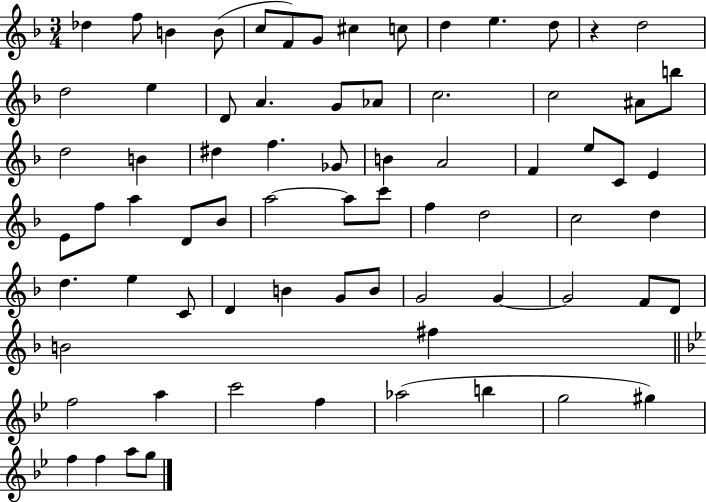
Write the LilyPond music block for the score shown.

{
  \clef treble
  \numericTimeSignature
  \time 3/4
  \key f \major
  des''4 f''8 b'4 b'8( | c''8 f'8) g'8 cis''4 c''8 | d''4 e''4. d''8 | r4 d''2 | \break d''2 e''4 | d'8 a'4. g'8 aes'8 | c''2. | c''2 ais'8 b''8 | \break d''2 b'4 | dis''4 f''4. ges'8 | b'4 a'2 | f'4 e''8 c'8 e'4 | \break e'8 f''8 a''4 d'8 bes'8 | a''2~ a''8 c'''8 | f''4 d''2 | c''2 d''4 | \break d''4. e''4 c'8 | d'4 b'4 g'8 b'8 | g'2 g'4~ | g'2 f'8 d'8 | \break b'2 fis''4 | \bar "||" \break \key bes \major f''2 a''4 | c'''2 f''4 | aes''2( b''4 | g''2 gis''4) | \break f''4 f''4 a''8 g''8 | \bar "|."
}